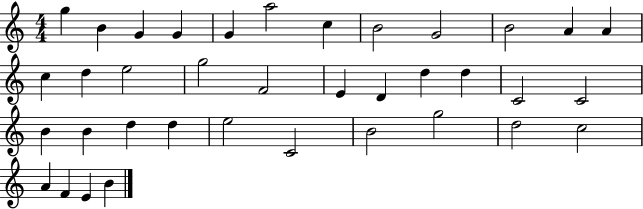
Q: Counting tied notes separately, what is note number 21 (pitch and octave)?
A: D5